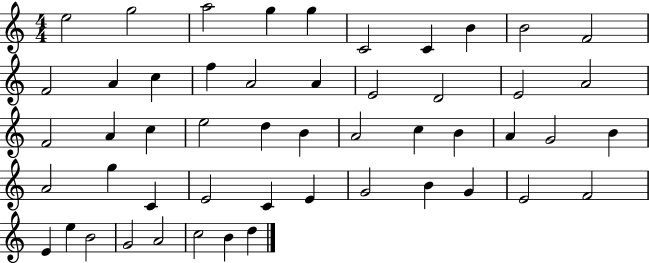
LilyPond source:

{
  \clef treble
  \numericTimeSignature
  \time 4/4
  \key c \major
  e''2 g''2 | a''2 g''4 g''4 | c'2 c'4 b'4 | b'2 f'2 | \break f'2 a'4 c''4 | f''4 a'2 a'4 | e'2 d'2 | e'2 a'2 | \break f'2 a'4 c''4 | e''2 d''4 b'4 | a'2 c''4 b'4 | a'4 g'2 b'4 | \break a'2 g''4 c'4 | e'2 c'4 e'4 | g'2 b'4 g'4 | e'2 f'2 | \break e'4 e''4 b'2 | g'2 a'2 | c''2 b'4 d''4 | \bar "|."
}